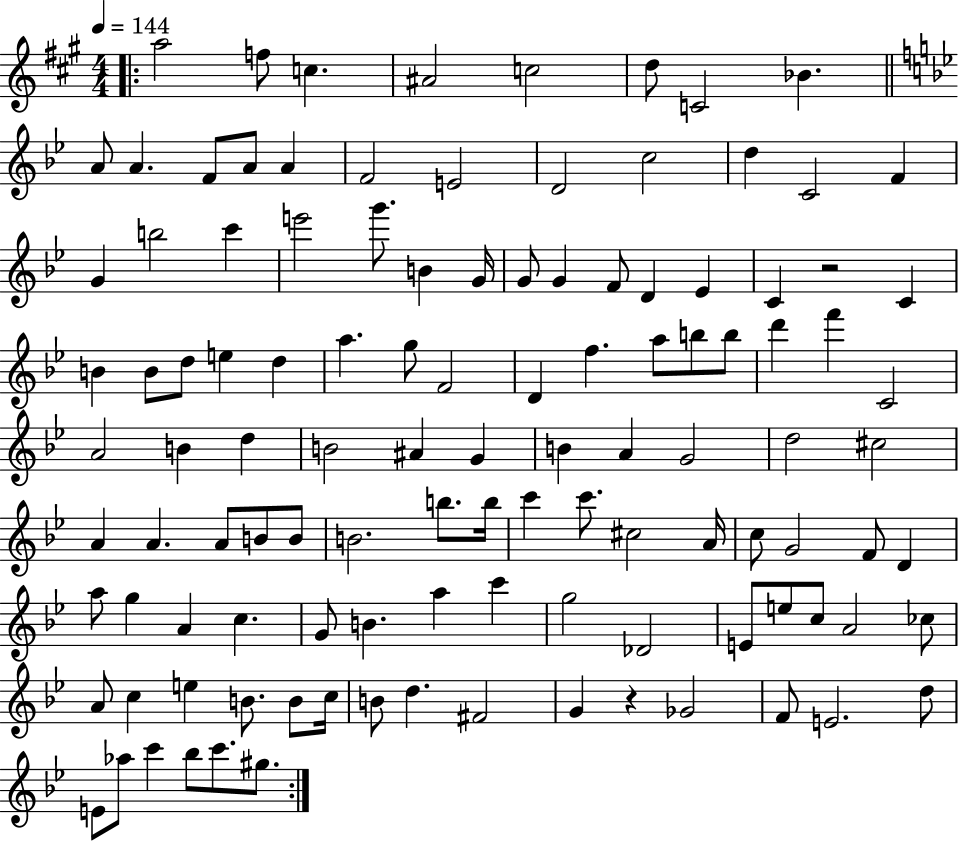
X:1
T:
M:4/4
L:1/8
Q:1/4=144
K:A
|: a4 =f =c3 | ^A4 =c4 | d =C4 _B3 ||
K:Gm
A A3 F A A2 | F4 =E4 | D4 c4 | d2 C4 F2 |
G2 =b4 c'2 | =e'4 g'3/2 =B2 G/2 | G G2 F D2 E2 | C2 z4 C2 |
=B2 =B d =e2 d2 | a3 g F4 | D2 f3 a =b =b | d'2 f'2 C4 |
A4 =B2 d2 | =B4 ^A2 G2 | =B2 A2 G4 | d4 ^c4 |
A2 A3 A =B =B | =B6 =b3/2 =b/2 | c'2 c'3/2 ^c4 A/2 | c G4 F D2 |
a g2 A2 c3 | G =B3 a2 c'2 | g4 _D4 | =E =e c A4 _c |
A c2 =e2 =B3/2 =B c/2 | =B d3 ^F4 | G2 z2 _G4 | F =E6 d |
=E _a c'2 b c'3/2 ^g3/2 :|